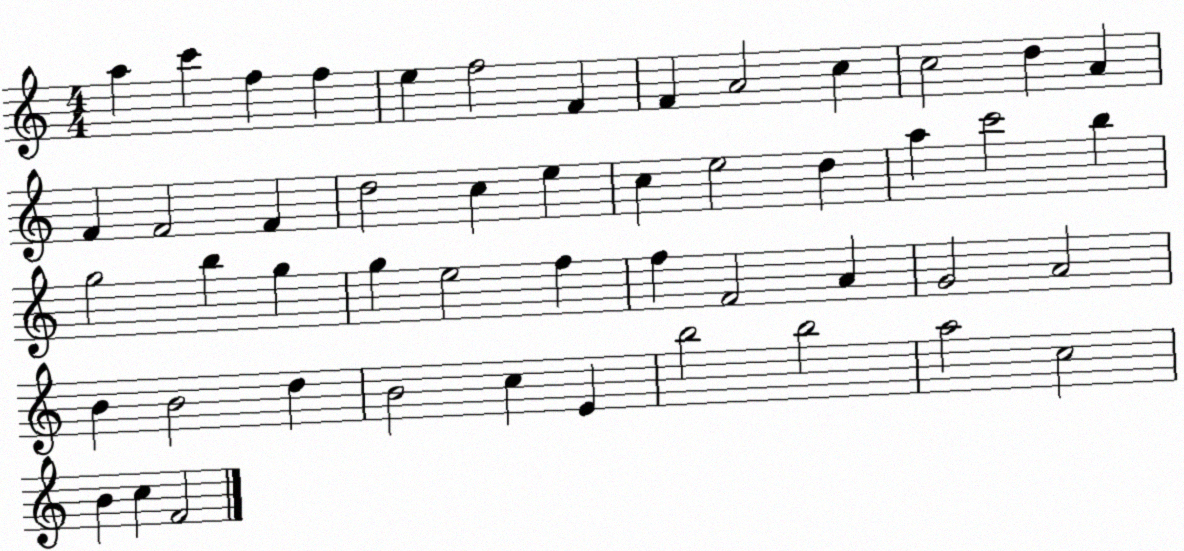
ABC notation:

X:1
T:
M:4/4
L:1/8
K:C
a2 c'2 f2 f2 | e2 f4 F2 | F2 A4 c2 | c4 d2 A2 |
F2 F4 F2 | d4 c2 e2 | c2 e4 d2 | a2 c'4 b2 |
g4 b2 g2 | g2 e4 f2 | f2 F4 A2 | G4 A4 |
B2 B4 d2 | B4 c2 E2 | b4 b4 | a4 c4 |
B2 c2 F4 |]